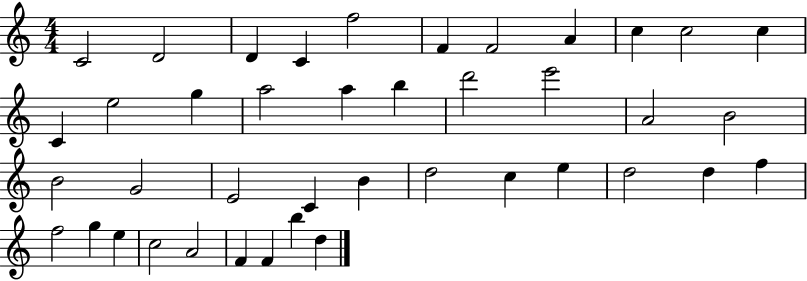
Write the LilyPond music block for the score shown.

{
  \clef treble
  \numericTimeSignature
  \time 4/4
  \key c \major
  c'2 d'2 | d'4 c'4 f''2 | f'4 f'2 a'4 | c''4 c''2 c''4 | \break c'4 e''2 g''4 | a''2 a''4 b''4 | d'''2 e'''2 | a'2 b'2 | \break b'2 g'2 | e'2 c'4 b'4 | d''2 c''4 e''4 | d''2 d''4 f''4 | \break f''2 g''4 e''4 | c''2 a'2 | f'4 f'4 b''4 d''4 | \bar "|."
}